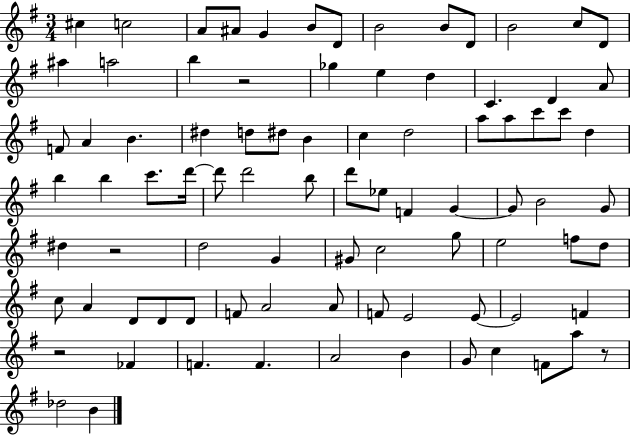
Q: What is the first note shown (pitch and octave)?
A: C#5